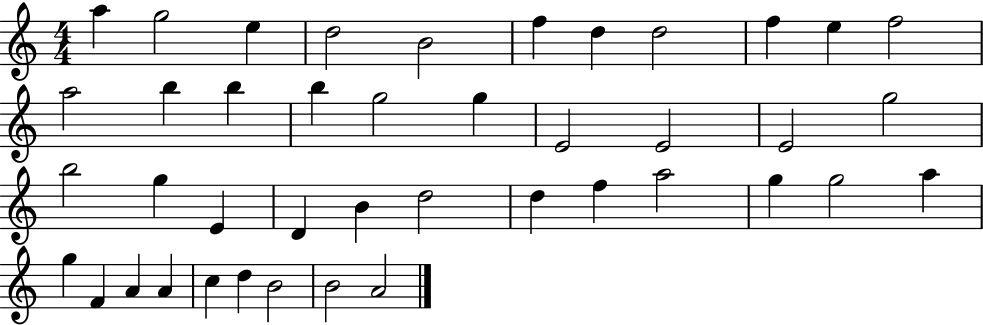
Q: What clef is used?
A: treble